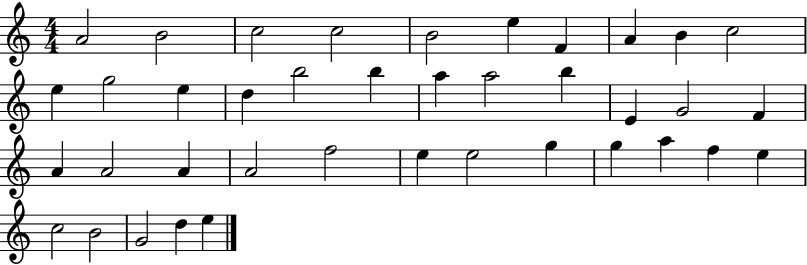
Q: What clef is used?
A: treble